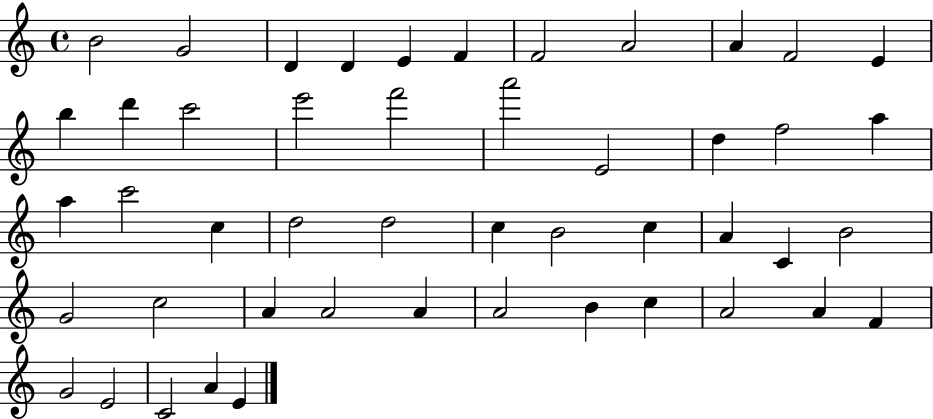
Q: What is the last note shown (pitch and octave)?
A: E4